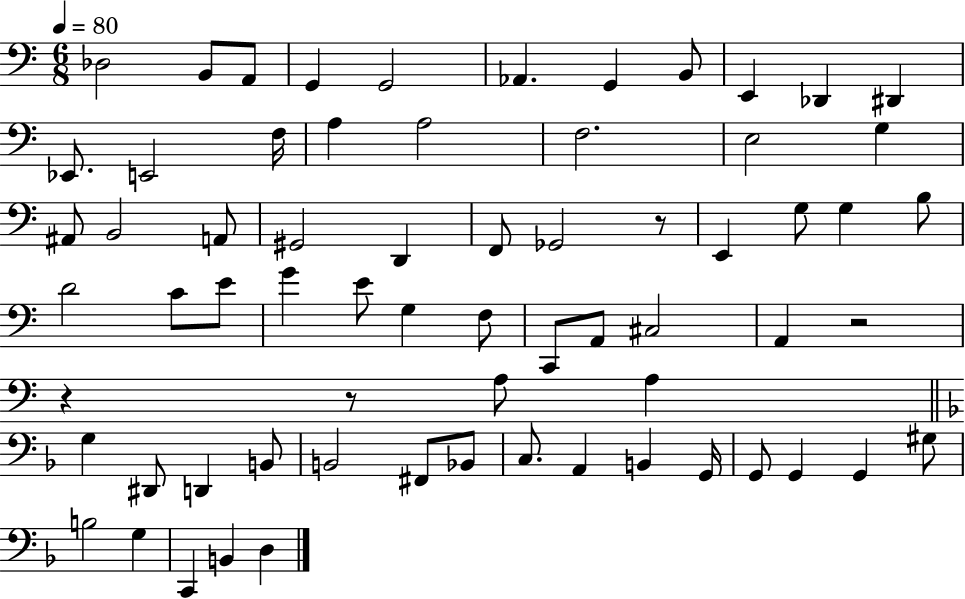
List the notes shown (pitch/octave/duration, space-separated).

Db3/h B2/e A2/e G2/q G2/h Ab2/q. G2/q B2/e E2/q Db2/q D#2/q Eb2/e. E2/h F3/s A3/q A3/h F3/h. E3/h G3/q A#2/e B2/h A2/e G#2/h D2/q F2/e Gb2/h R/e E2/q G3/e G3/q B3/e D4/h C4/e E4/e G4/q E4/e G3/q F3/e C2/e A2/e C#3/h A2/q R/h R/q R/e A3/e A3/q G3/q D#2/e D2/q B2/e B2/h F#2/e Bb2/e C3/e. A2/q B2/q G2/s G2/e G2/q G2/q G#3/e B3/h G3/q C2/q B2/q D3/q